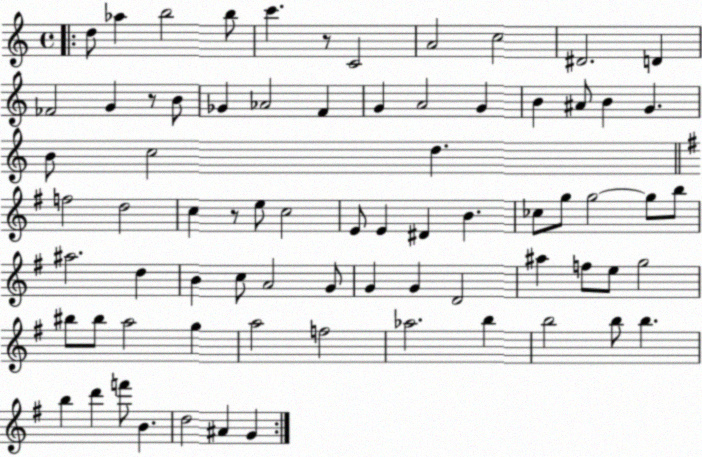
X:1
T:
M:C
L:1/8
K:C
|: d _a2 b4 b | c'3 z C4 | A4 c4 | ^D6 =D2 |
_F4 G2 z B | _G2 _A4 F2 | G2 A4 G2 | B2 ^A B2 G3 |
B c4 d3 ||
K:G
=f4 d4 | c2 z e c4 | E E2 ^D2 B3 | _c g g4- g b |
^a6 d2 | B2 c A4 G | G2 G2 D4 | ^a2 =f e g4 |
^b ^b a4 g2 | a4 =f4 | _a6 b2 | b4 b b3 |
b2 d'2 =f' B3 | d4 ^A2 G2 :|